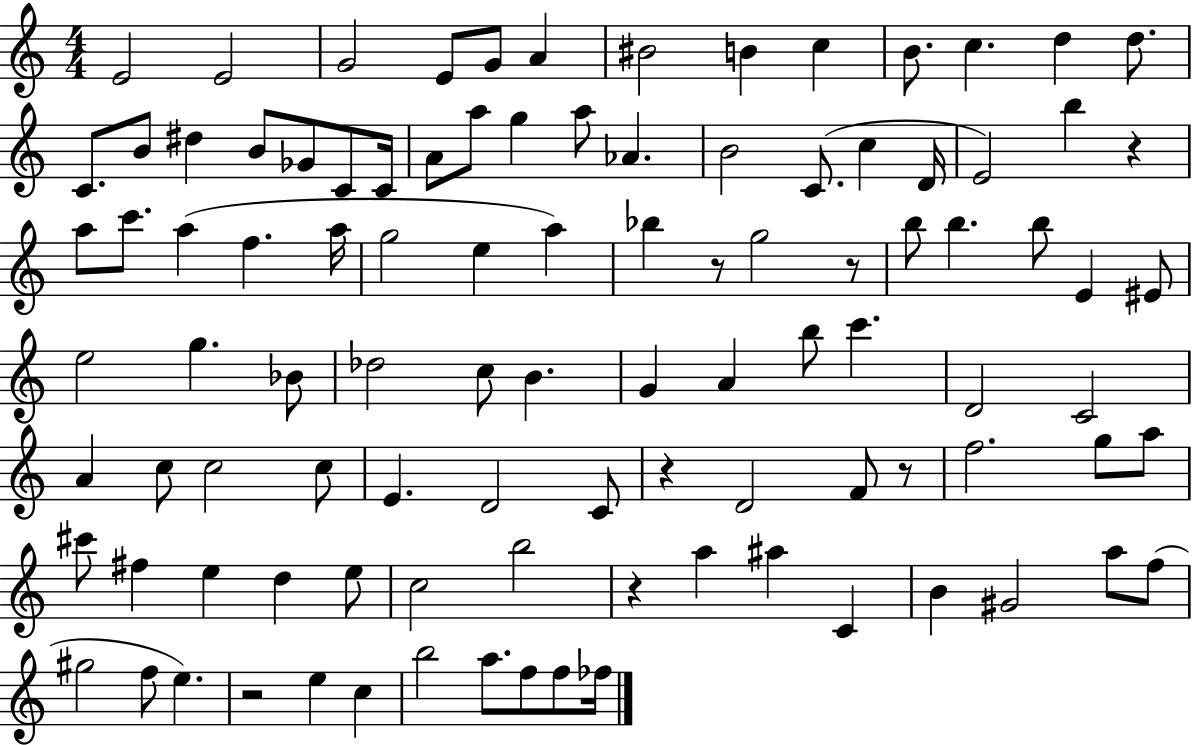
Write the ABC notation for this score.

X:1
T:
M:4/4
L:1/8
K:C
E4 E4 | G4 E G A2 | ^B4 =B2 c2 | B3/2 c3 d2 d3/2 |
C3/2 B ^d2 B _G C C/2 | A a g2 a _A3 | B4 (C3/2 c2 D/2 | E4) b2 z2 |
a c'3/2 (a2 f3 a/2 | g4 e2 a2) | _b2 z g4 z | b b3 b E2 ^E |
e4 g3 _B | _d4 c B3 | G2 A2 b c'3 | D4 C4 |
A2 c c4 c | E3 D4 C | z2 D4 F z | f6 g a |
^c' ^f2 e2 d2 e | c4 b4 | z2 a2 ^a2 C2 | B2 ^G4 a (f |
^g4 f e3) | z4 e2 c2 | b4 a3/2 f f _f/2 |]